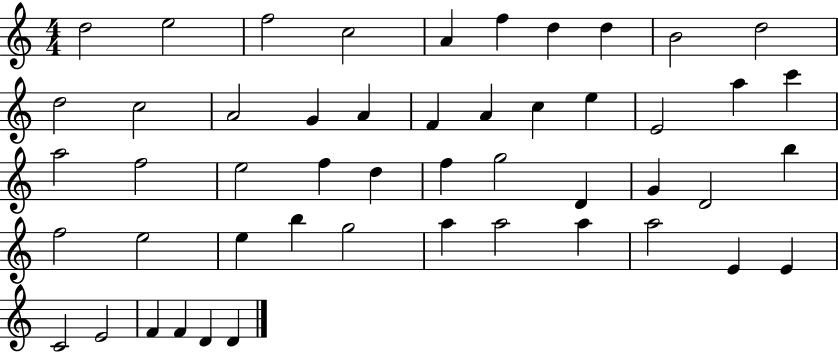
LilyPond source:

{
  \clef treble
  \numericTimeSignature
  \time 4/4
  \key c \major
  d''2 e''2 | f''2 c''2 | a'4 f''4 d''4 d''4 | b'2 d''2 | \break d''2 c''2 | a'2 g'4 a'4 | f'4 a'4 c''4 e''4 | e'2 a''4 c'''4 | \break a''2 f''2 | e''2 f''4 d''4 | f''4 g''2 d'4 | g'4 d'2 b''4 | \break f''2 e''2 | e''4 b''4 g''2 | a''4 a''2 a''4 | a''2 e'4 e'4 | \break c'2 e'2 | f'4 f'4 d'4 d'4 | \bar "|."
}